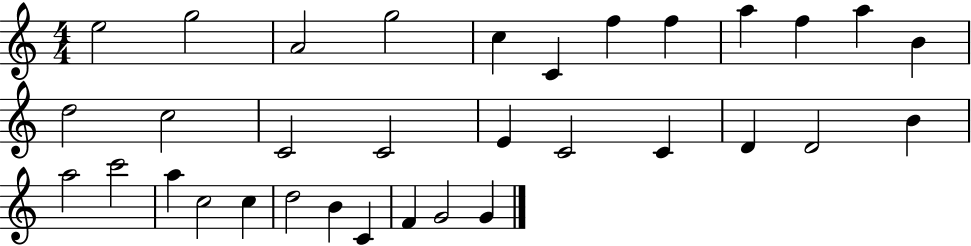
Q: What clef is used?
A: treble